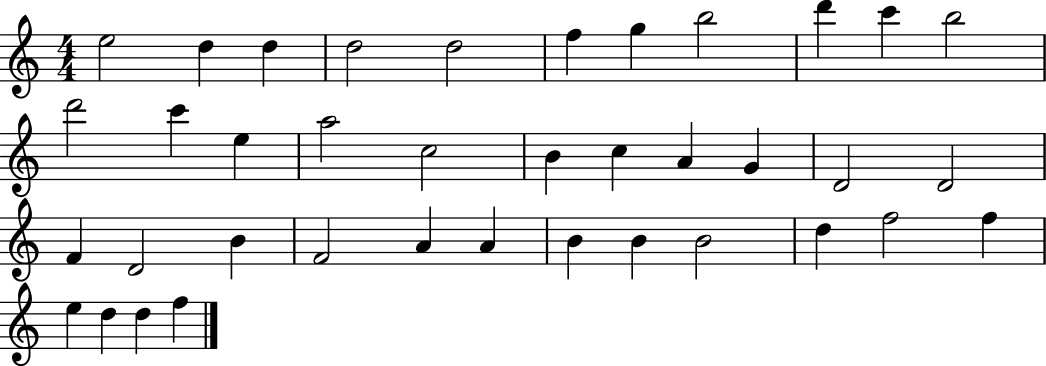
E5/h D5/q D5/q D5/h D5/h F5/q G5/q B5/h D6/q C6/q B5/h D6/h C6/q E5/q A5/h C5/h B4/q C5/q A4/q G4/q D4/h D4/h F4/q D4/h B4/q F4/h A4/q A4/q B4/q B4/q B4/h D5/q F5/h F5/q E5/q D5/q D5/q F5/q